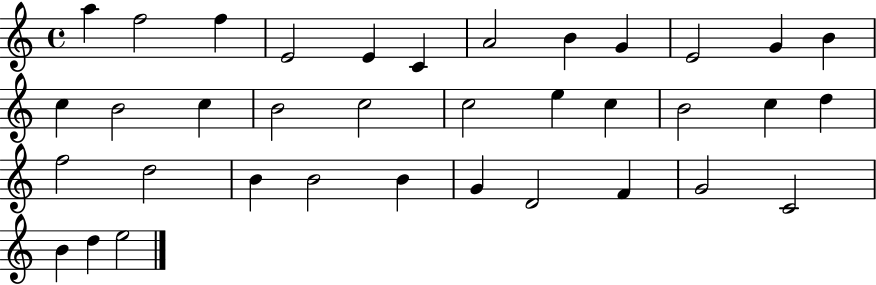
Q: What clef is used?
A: treble